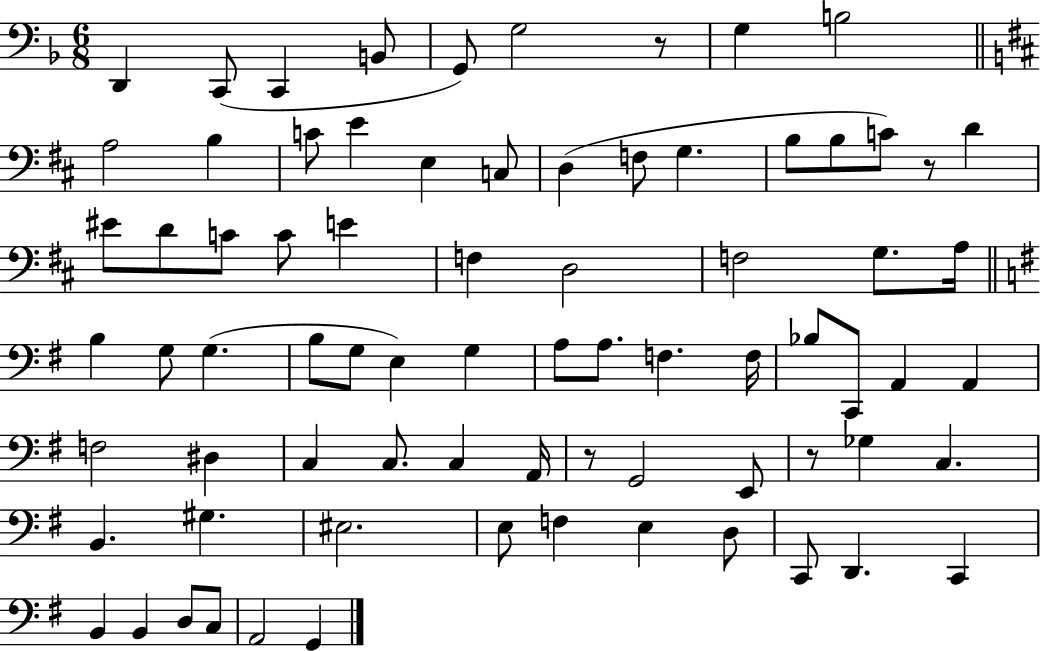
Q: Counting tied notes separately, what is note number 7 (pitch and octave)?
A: G3